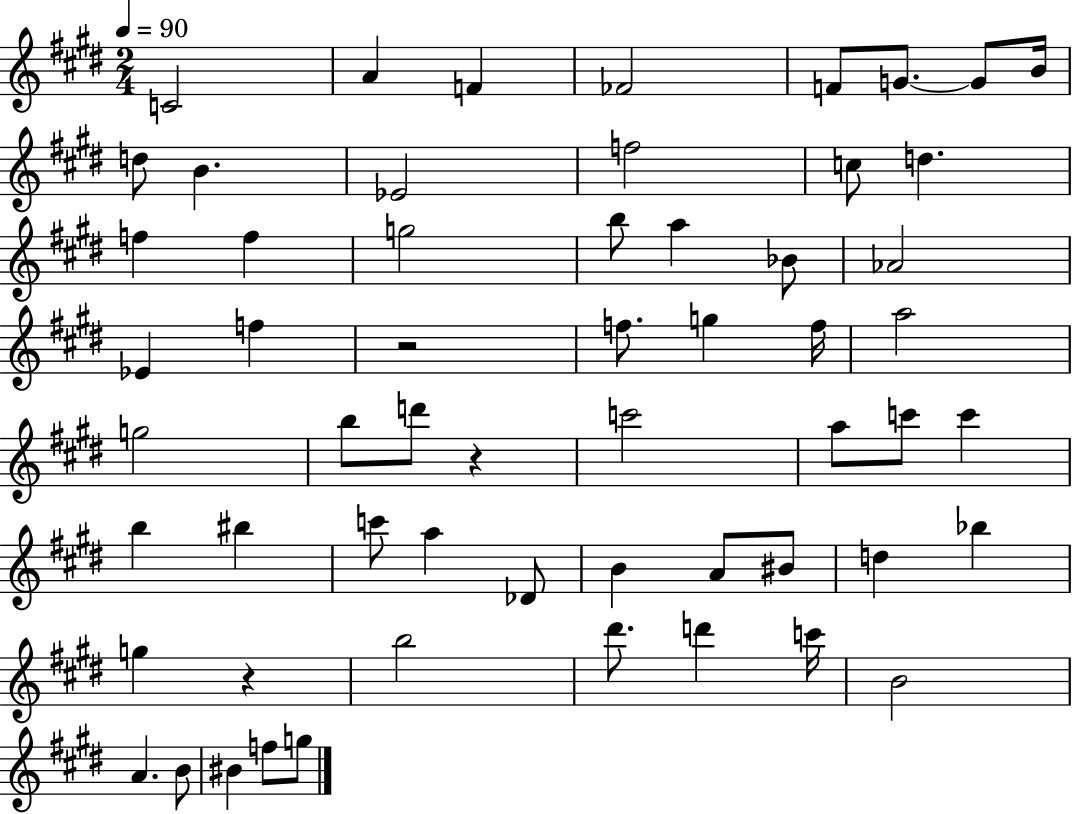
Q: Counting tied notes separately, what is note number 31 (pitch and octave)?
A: C6